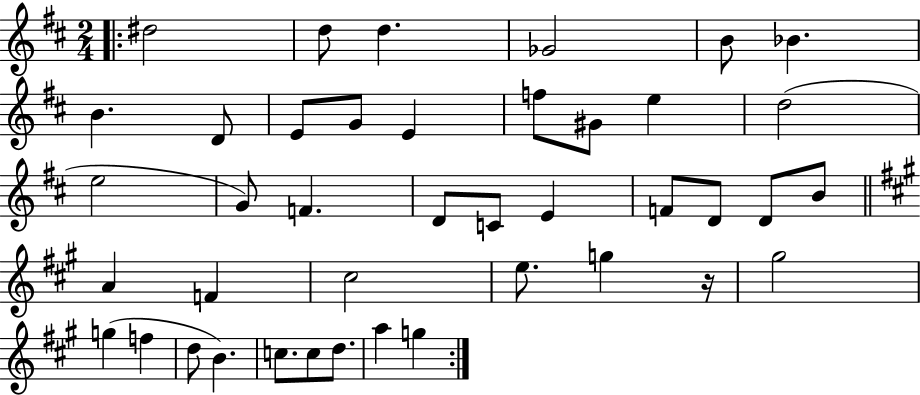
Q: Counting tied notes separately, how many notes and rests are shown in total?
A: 41